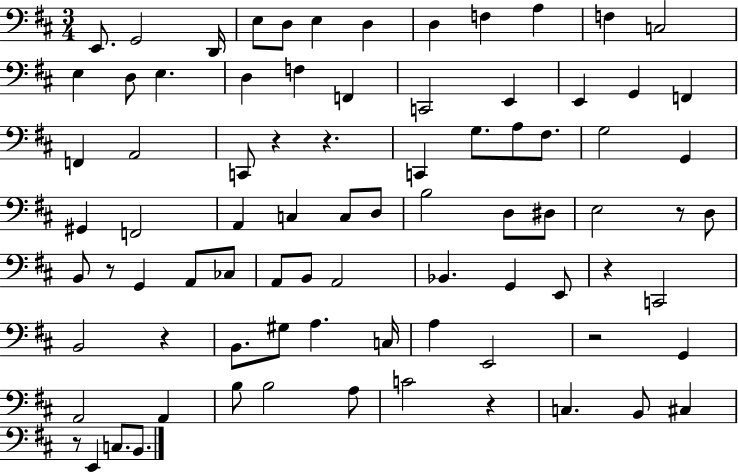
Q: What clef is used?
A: bass